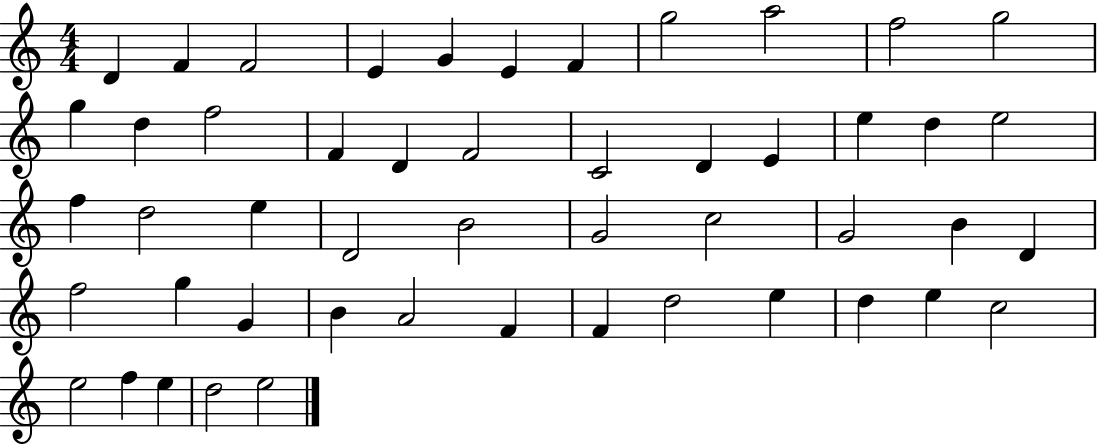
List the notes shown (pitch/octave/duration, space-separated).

D4/q F4/q F4/h E4/q G4/q E4/q F4/q G5/h A5/h F5/h G5/h G5/q D5/q F5/h F4/q D4/q F4/h C4/h D4/q E4/q E5/q D5/q E5/h F5/q D5/h E5/q D4/h B4/h G4/h C5/h G4/h B4/q D4/q F5/h G5/q G4/q B4/q A4/h F4/q F4/q D5/h E5/q D5/q E5/q C5/h E5/h F5/q E5/q D5/h E5/h